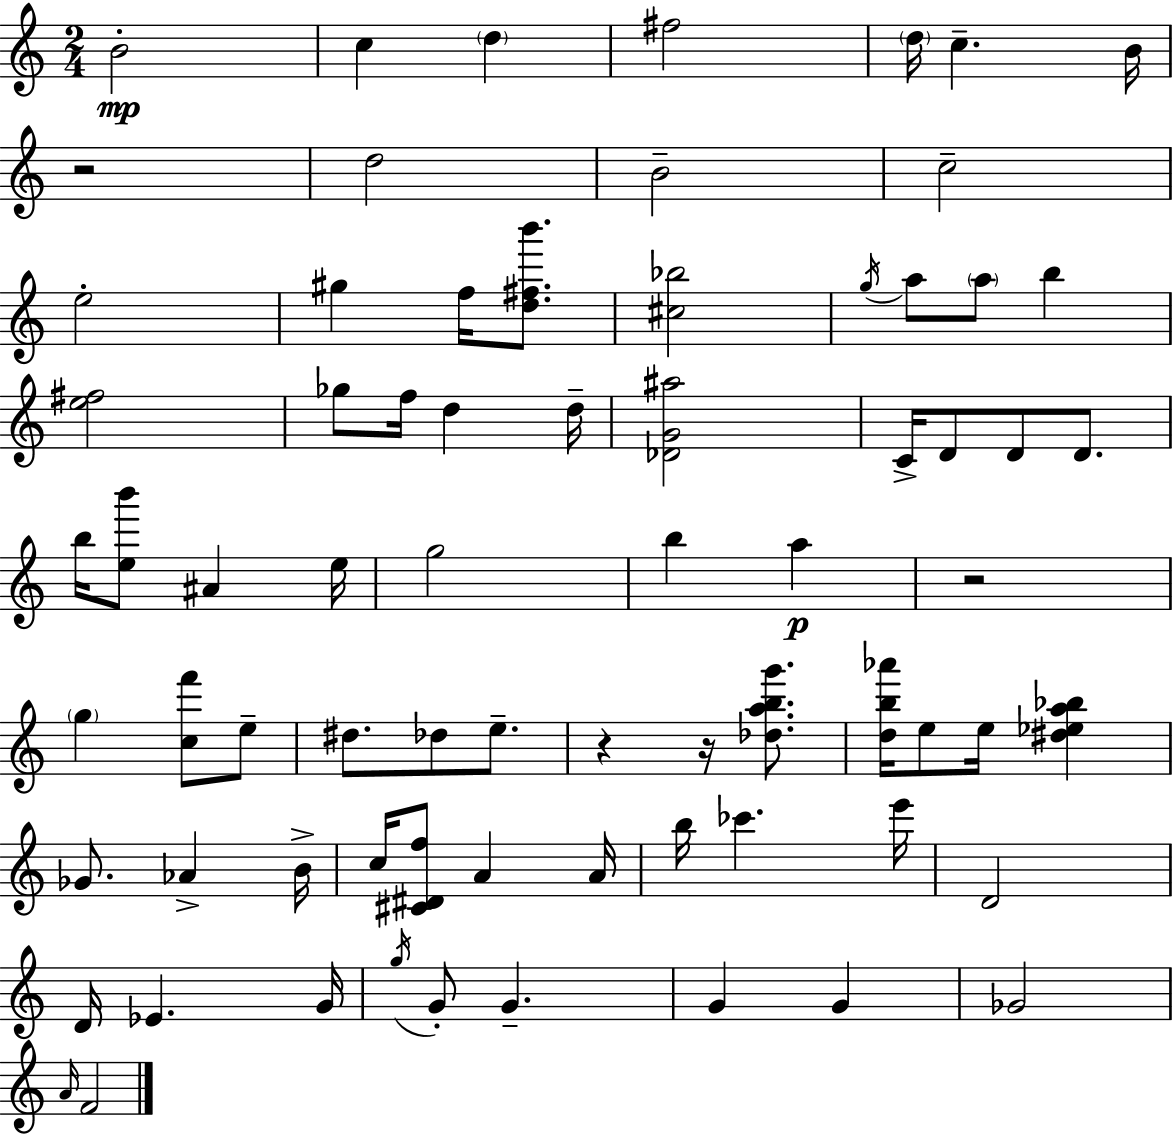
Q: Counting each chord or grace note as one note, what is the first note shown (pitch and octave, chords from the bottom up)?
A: B4